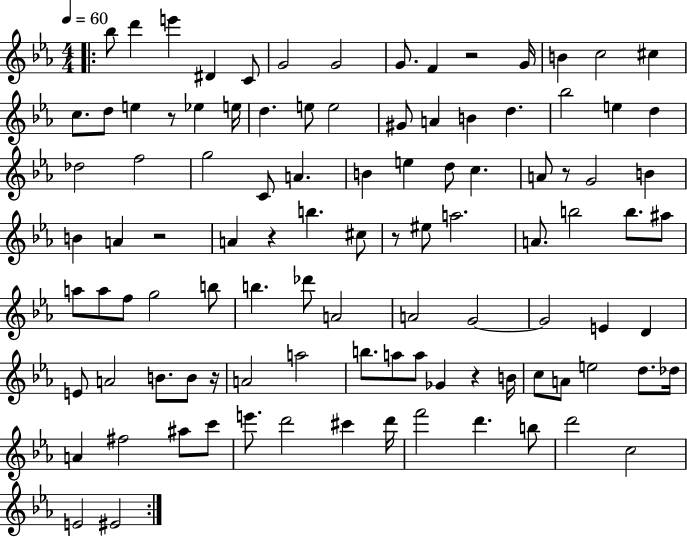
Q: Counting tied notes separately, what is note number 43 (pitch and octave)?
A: A4